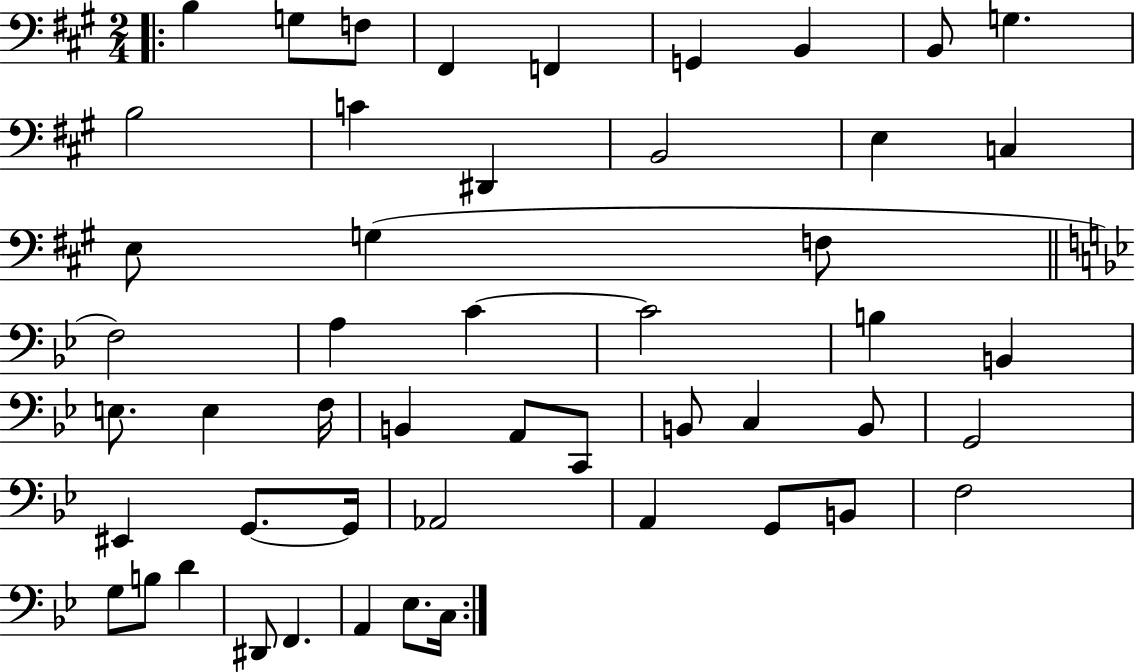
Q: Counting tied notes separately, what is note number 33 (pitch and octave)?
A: B2